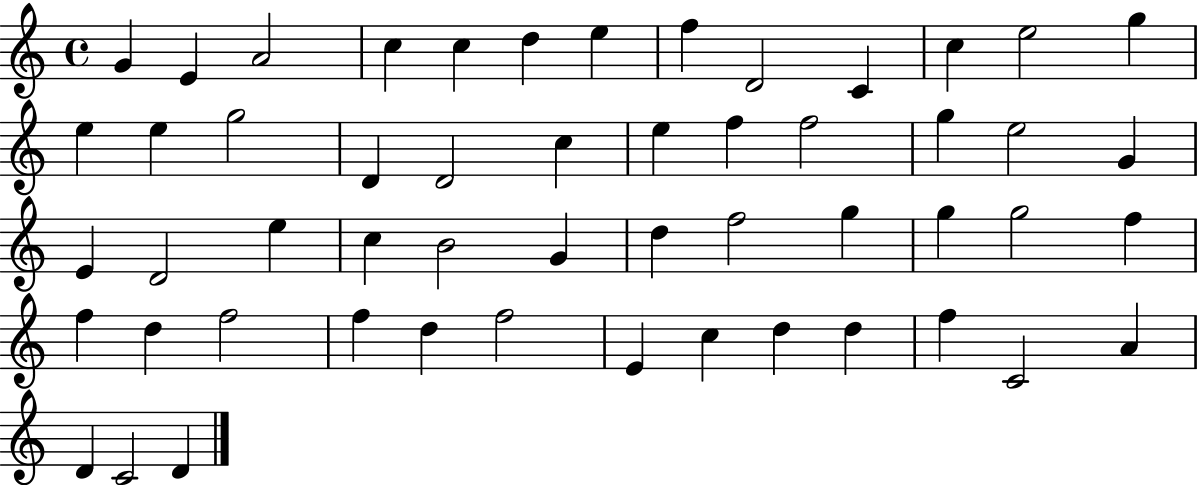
G4/q E4/q A4/h C5/q C5/q D5/q E5/q F5/q D4/h C4/q C5/q E5/h G5/q E5/q E5/q G5/h D4/q D4/h C5/q E5/q F5/q F5/h G5/q E5/h G4/q E4/q D4/h E5/q C5/q B4/h G4/q D5/q F5/h G5/q G5/q G5/h F5/q F5/q D5/q F5/h F5/q D5/q F5/h E4/q C5/q D5/q D5/q F5/q C4/h A4/q D4/q C4/h D4/q